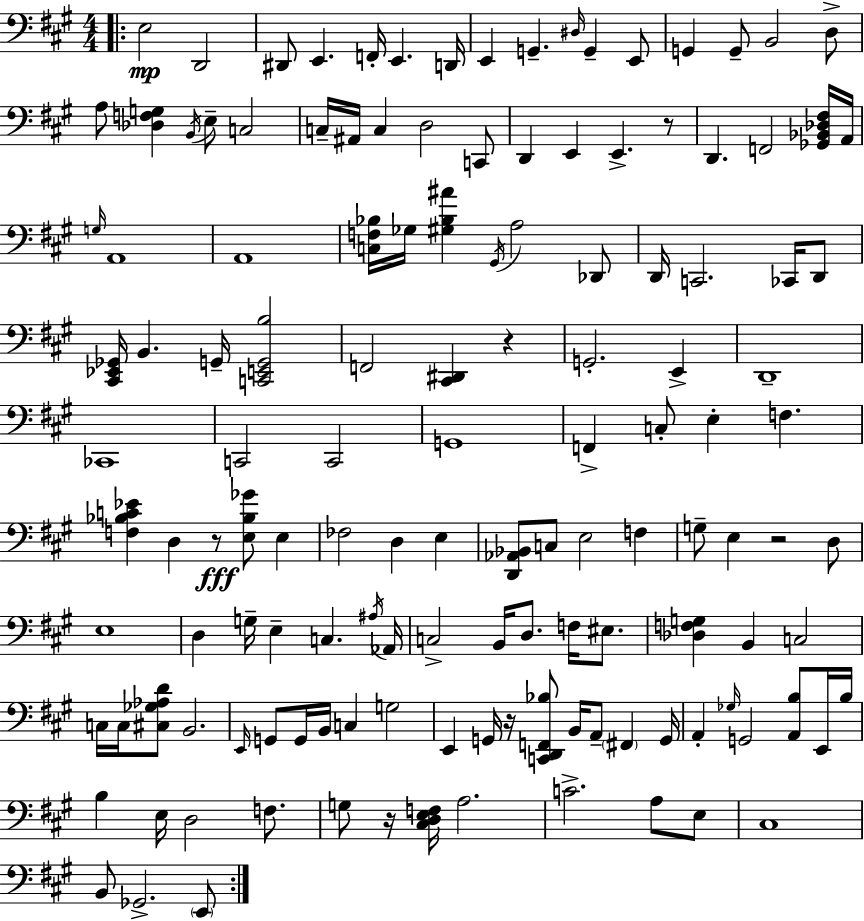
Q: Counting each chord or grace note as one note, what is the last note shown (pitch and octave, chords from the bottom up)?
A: E2